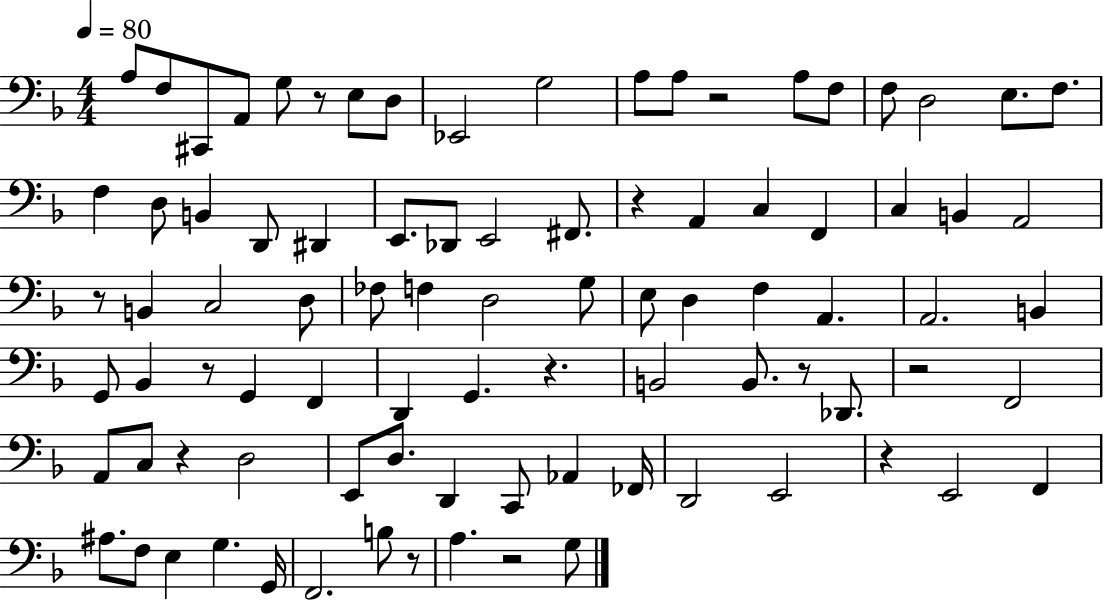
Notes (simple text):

A3/e F3/e C#2/e A2/e G3/e R/e E3/e D3/e Eb2/h G3/h A3/e A3/e R/h A3/e F3/e F3/e D3/h E3/e. F3/e. F3/q D3/e B2/q D2/e D#2/q E2/e. Db2/e E2/h F#2/e. R/q A2/q C3/q F2/q C3/q B2/q A2/h R/e B2/q C3/h D3/e Fb3/e F3/q D3/h G3/e E3/e D3/q F3/q A2/q. A2/h. B2/q G2/e Bb2/q R/e G2/q F2/q D2/q G2/q. R/q. B2/h B2/e. R/e Db2/e. R/h F2/h A2/e C3/e R/q D3/h E2/e D3/e. D2/q C2/e Ab2/q Fb2/s D2/h E2/h R/q E2/h F2/q A#3/e. F3/e E3/q G3/q. G2/s F2/h. B3/e R/e A3/q. R/h G3/e